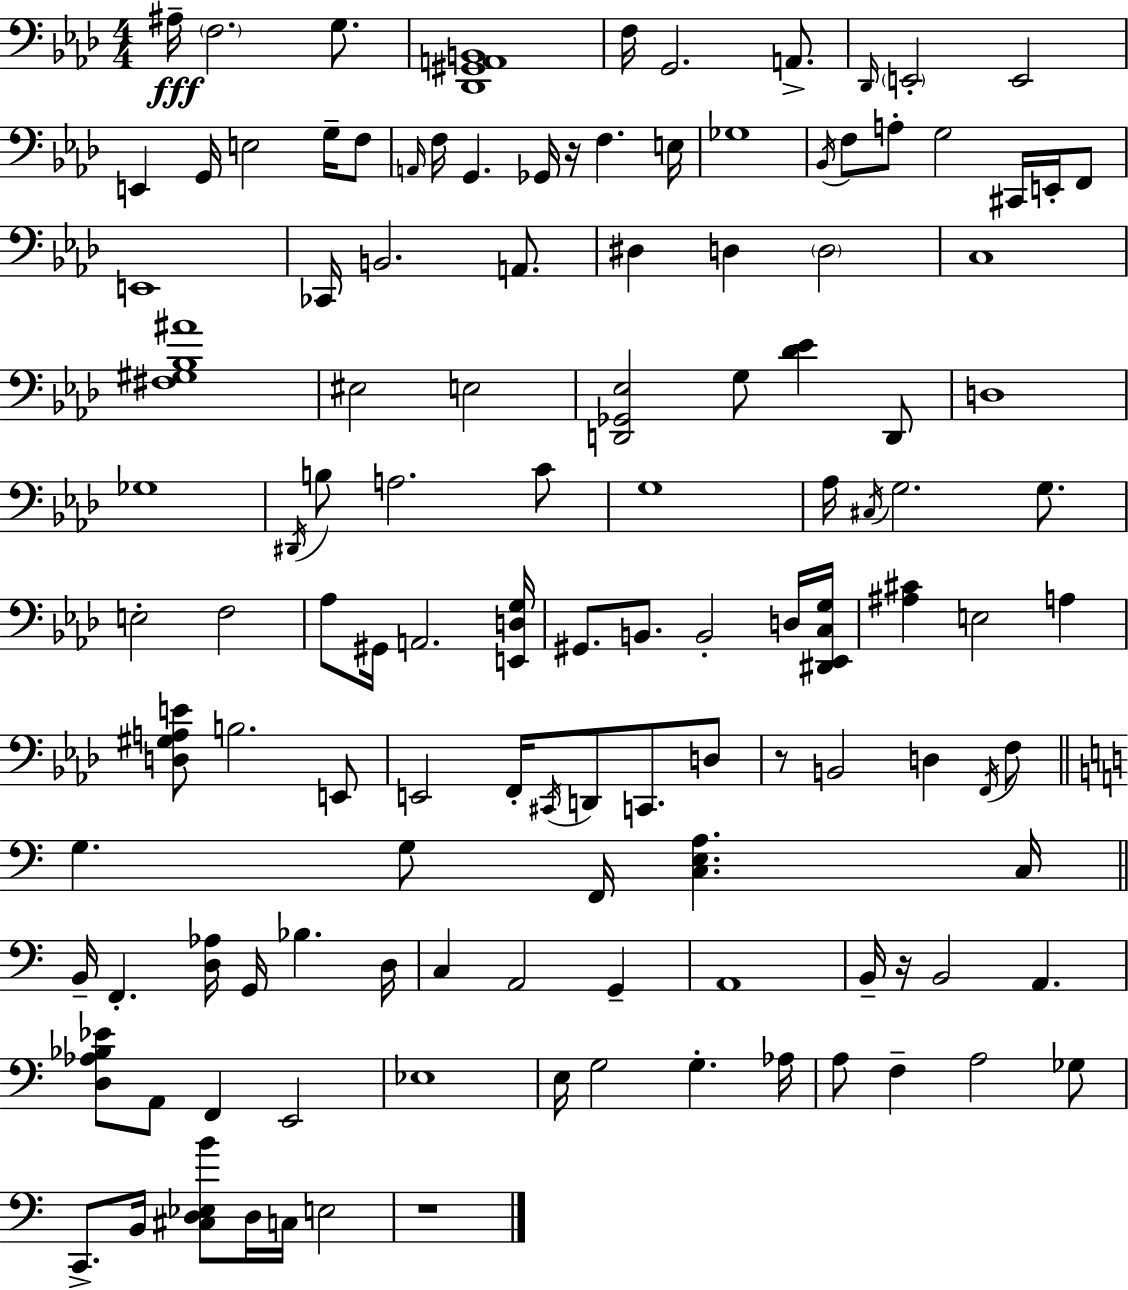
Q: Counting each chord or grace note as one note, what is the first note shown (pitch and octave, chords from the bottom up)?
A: A#3